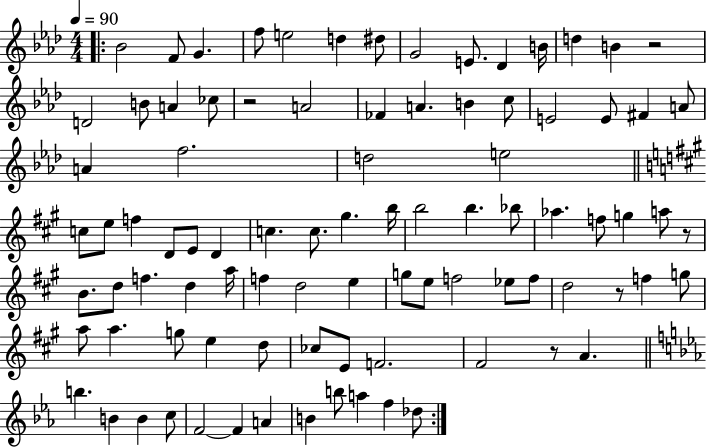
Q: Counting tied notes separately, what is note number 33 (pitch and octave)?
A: F5